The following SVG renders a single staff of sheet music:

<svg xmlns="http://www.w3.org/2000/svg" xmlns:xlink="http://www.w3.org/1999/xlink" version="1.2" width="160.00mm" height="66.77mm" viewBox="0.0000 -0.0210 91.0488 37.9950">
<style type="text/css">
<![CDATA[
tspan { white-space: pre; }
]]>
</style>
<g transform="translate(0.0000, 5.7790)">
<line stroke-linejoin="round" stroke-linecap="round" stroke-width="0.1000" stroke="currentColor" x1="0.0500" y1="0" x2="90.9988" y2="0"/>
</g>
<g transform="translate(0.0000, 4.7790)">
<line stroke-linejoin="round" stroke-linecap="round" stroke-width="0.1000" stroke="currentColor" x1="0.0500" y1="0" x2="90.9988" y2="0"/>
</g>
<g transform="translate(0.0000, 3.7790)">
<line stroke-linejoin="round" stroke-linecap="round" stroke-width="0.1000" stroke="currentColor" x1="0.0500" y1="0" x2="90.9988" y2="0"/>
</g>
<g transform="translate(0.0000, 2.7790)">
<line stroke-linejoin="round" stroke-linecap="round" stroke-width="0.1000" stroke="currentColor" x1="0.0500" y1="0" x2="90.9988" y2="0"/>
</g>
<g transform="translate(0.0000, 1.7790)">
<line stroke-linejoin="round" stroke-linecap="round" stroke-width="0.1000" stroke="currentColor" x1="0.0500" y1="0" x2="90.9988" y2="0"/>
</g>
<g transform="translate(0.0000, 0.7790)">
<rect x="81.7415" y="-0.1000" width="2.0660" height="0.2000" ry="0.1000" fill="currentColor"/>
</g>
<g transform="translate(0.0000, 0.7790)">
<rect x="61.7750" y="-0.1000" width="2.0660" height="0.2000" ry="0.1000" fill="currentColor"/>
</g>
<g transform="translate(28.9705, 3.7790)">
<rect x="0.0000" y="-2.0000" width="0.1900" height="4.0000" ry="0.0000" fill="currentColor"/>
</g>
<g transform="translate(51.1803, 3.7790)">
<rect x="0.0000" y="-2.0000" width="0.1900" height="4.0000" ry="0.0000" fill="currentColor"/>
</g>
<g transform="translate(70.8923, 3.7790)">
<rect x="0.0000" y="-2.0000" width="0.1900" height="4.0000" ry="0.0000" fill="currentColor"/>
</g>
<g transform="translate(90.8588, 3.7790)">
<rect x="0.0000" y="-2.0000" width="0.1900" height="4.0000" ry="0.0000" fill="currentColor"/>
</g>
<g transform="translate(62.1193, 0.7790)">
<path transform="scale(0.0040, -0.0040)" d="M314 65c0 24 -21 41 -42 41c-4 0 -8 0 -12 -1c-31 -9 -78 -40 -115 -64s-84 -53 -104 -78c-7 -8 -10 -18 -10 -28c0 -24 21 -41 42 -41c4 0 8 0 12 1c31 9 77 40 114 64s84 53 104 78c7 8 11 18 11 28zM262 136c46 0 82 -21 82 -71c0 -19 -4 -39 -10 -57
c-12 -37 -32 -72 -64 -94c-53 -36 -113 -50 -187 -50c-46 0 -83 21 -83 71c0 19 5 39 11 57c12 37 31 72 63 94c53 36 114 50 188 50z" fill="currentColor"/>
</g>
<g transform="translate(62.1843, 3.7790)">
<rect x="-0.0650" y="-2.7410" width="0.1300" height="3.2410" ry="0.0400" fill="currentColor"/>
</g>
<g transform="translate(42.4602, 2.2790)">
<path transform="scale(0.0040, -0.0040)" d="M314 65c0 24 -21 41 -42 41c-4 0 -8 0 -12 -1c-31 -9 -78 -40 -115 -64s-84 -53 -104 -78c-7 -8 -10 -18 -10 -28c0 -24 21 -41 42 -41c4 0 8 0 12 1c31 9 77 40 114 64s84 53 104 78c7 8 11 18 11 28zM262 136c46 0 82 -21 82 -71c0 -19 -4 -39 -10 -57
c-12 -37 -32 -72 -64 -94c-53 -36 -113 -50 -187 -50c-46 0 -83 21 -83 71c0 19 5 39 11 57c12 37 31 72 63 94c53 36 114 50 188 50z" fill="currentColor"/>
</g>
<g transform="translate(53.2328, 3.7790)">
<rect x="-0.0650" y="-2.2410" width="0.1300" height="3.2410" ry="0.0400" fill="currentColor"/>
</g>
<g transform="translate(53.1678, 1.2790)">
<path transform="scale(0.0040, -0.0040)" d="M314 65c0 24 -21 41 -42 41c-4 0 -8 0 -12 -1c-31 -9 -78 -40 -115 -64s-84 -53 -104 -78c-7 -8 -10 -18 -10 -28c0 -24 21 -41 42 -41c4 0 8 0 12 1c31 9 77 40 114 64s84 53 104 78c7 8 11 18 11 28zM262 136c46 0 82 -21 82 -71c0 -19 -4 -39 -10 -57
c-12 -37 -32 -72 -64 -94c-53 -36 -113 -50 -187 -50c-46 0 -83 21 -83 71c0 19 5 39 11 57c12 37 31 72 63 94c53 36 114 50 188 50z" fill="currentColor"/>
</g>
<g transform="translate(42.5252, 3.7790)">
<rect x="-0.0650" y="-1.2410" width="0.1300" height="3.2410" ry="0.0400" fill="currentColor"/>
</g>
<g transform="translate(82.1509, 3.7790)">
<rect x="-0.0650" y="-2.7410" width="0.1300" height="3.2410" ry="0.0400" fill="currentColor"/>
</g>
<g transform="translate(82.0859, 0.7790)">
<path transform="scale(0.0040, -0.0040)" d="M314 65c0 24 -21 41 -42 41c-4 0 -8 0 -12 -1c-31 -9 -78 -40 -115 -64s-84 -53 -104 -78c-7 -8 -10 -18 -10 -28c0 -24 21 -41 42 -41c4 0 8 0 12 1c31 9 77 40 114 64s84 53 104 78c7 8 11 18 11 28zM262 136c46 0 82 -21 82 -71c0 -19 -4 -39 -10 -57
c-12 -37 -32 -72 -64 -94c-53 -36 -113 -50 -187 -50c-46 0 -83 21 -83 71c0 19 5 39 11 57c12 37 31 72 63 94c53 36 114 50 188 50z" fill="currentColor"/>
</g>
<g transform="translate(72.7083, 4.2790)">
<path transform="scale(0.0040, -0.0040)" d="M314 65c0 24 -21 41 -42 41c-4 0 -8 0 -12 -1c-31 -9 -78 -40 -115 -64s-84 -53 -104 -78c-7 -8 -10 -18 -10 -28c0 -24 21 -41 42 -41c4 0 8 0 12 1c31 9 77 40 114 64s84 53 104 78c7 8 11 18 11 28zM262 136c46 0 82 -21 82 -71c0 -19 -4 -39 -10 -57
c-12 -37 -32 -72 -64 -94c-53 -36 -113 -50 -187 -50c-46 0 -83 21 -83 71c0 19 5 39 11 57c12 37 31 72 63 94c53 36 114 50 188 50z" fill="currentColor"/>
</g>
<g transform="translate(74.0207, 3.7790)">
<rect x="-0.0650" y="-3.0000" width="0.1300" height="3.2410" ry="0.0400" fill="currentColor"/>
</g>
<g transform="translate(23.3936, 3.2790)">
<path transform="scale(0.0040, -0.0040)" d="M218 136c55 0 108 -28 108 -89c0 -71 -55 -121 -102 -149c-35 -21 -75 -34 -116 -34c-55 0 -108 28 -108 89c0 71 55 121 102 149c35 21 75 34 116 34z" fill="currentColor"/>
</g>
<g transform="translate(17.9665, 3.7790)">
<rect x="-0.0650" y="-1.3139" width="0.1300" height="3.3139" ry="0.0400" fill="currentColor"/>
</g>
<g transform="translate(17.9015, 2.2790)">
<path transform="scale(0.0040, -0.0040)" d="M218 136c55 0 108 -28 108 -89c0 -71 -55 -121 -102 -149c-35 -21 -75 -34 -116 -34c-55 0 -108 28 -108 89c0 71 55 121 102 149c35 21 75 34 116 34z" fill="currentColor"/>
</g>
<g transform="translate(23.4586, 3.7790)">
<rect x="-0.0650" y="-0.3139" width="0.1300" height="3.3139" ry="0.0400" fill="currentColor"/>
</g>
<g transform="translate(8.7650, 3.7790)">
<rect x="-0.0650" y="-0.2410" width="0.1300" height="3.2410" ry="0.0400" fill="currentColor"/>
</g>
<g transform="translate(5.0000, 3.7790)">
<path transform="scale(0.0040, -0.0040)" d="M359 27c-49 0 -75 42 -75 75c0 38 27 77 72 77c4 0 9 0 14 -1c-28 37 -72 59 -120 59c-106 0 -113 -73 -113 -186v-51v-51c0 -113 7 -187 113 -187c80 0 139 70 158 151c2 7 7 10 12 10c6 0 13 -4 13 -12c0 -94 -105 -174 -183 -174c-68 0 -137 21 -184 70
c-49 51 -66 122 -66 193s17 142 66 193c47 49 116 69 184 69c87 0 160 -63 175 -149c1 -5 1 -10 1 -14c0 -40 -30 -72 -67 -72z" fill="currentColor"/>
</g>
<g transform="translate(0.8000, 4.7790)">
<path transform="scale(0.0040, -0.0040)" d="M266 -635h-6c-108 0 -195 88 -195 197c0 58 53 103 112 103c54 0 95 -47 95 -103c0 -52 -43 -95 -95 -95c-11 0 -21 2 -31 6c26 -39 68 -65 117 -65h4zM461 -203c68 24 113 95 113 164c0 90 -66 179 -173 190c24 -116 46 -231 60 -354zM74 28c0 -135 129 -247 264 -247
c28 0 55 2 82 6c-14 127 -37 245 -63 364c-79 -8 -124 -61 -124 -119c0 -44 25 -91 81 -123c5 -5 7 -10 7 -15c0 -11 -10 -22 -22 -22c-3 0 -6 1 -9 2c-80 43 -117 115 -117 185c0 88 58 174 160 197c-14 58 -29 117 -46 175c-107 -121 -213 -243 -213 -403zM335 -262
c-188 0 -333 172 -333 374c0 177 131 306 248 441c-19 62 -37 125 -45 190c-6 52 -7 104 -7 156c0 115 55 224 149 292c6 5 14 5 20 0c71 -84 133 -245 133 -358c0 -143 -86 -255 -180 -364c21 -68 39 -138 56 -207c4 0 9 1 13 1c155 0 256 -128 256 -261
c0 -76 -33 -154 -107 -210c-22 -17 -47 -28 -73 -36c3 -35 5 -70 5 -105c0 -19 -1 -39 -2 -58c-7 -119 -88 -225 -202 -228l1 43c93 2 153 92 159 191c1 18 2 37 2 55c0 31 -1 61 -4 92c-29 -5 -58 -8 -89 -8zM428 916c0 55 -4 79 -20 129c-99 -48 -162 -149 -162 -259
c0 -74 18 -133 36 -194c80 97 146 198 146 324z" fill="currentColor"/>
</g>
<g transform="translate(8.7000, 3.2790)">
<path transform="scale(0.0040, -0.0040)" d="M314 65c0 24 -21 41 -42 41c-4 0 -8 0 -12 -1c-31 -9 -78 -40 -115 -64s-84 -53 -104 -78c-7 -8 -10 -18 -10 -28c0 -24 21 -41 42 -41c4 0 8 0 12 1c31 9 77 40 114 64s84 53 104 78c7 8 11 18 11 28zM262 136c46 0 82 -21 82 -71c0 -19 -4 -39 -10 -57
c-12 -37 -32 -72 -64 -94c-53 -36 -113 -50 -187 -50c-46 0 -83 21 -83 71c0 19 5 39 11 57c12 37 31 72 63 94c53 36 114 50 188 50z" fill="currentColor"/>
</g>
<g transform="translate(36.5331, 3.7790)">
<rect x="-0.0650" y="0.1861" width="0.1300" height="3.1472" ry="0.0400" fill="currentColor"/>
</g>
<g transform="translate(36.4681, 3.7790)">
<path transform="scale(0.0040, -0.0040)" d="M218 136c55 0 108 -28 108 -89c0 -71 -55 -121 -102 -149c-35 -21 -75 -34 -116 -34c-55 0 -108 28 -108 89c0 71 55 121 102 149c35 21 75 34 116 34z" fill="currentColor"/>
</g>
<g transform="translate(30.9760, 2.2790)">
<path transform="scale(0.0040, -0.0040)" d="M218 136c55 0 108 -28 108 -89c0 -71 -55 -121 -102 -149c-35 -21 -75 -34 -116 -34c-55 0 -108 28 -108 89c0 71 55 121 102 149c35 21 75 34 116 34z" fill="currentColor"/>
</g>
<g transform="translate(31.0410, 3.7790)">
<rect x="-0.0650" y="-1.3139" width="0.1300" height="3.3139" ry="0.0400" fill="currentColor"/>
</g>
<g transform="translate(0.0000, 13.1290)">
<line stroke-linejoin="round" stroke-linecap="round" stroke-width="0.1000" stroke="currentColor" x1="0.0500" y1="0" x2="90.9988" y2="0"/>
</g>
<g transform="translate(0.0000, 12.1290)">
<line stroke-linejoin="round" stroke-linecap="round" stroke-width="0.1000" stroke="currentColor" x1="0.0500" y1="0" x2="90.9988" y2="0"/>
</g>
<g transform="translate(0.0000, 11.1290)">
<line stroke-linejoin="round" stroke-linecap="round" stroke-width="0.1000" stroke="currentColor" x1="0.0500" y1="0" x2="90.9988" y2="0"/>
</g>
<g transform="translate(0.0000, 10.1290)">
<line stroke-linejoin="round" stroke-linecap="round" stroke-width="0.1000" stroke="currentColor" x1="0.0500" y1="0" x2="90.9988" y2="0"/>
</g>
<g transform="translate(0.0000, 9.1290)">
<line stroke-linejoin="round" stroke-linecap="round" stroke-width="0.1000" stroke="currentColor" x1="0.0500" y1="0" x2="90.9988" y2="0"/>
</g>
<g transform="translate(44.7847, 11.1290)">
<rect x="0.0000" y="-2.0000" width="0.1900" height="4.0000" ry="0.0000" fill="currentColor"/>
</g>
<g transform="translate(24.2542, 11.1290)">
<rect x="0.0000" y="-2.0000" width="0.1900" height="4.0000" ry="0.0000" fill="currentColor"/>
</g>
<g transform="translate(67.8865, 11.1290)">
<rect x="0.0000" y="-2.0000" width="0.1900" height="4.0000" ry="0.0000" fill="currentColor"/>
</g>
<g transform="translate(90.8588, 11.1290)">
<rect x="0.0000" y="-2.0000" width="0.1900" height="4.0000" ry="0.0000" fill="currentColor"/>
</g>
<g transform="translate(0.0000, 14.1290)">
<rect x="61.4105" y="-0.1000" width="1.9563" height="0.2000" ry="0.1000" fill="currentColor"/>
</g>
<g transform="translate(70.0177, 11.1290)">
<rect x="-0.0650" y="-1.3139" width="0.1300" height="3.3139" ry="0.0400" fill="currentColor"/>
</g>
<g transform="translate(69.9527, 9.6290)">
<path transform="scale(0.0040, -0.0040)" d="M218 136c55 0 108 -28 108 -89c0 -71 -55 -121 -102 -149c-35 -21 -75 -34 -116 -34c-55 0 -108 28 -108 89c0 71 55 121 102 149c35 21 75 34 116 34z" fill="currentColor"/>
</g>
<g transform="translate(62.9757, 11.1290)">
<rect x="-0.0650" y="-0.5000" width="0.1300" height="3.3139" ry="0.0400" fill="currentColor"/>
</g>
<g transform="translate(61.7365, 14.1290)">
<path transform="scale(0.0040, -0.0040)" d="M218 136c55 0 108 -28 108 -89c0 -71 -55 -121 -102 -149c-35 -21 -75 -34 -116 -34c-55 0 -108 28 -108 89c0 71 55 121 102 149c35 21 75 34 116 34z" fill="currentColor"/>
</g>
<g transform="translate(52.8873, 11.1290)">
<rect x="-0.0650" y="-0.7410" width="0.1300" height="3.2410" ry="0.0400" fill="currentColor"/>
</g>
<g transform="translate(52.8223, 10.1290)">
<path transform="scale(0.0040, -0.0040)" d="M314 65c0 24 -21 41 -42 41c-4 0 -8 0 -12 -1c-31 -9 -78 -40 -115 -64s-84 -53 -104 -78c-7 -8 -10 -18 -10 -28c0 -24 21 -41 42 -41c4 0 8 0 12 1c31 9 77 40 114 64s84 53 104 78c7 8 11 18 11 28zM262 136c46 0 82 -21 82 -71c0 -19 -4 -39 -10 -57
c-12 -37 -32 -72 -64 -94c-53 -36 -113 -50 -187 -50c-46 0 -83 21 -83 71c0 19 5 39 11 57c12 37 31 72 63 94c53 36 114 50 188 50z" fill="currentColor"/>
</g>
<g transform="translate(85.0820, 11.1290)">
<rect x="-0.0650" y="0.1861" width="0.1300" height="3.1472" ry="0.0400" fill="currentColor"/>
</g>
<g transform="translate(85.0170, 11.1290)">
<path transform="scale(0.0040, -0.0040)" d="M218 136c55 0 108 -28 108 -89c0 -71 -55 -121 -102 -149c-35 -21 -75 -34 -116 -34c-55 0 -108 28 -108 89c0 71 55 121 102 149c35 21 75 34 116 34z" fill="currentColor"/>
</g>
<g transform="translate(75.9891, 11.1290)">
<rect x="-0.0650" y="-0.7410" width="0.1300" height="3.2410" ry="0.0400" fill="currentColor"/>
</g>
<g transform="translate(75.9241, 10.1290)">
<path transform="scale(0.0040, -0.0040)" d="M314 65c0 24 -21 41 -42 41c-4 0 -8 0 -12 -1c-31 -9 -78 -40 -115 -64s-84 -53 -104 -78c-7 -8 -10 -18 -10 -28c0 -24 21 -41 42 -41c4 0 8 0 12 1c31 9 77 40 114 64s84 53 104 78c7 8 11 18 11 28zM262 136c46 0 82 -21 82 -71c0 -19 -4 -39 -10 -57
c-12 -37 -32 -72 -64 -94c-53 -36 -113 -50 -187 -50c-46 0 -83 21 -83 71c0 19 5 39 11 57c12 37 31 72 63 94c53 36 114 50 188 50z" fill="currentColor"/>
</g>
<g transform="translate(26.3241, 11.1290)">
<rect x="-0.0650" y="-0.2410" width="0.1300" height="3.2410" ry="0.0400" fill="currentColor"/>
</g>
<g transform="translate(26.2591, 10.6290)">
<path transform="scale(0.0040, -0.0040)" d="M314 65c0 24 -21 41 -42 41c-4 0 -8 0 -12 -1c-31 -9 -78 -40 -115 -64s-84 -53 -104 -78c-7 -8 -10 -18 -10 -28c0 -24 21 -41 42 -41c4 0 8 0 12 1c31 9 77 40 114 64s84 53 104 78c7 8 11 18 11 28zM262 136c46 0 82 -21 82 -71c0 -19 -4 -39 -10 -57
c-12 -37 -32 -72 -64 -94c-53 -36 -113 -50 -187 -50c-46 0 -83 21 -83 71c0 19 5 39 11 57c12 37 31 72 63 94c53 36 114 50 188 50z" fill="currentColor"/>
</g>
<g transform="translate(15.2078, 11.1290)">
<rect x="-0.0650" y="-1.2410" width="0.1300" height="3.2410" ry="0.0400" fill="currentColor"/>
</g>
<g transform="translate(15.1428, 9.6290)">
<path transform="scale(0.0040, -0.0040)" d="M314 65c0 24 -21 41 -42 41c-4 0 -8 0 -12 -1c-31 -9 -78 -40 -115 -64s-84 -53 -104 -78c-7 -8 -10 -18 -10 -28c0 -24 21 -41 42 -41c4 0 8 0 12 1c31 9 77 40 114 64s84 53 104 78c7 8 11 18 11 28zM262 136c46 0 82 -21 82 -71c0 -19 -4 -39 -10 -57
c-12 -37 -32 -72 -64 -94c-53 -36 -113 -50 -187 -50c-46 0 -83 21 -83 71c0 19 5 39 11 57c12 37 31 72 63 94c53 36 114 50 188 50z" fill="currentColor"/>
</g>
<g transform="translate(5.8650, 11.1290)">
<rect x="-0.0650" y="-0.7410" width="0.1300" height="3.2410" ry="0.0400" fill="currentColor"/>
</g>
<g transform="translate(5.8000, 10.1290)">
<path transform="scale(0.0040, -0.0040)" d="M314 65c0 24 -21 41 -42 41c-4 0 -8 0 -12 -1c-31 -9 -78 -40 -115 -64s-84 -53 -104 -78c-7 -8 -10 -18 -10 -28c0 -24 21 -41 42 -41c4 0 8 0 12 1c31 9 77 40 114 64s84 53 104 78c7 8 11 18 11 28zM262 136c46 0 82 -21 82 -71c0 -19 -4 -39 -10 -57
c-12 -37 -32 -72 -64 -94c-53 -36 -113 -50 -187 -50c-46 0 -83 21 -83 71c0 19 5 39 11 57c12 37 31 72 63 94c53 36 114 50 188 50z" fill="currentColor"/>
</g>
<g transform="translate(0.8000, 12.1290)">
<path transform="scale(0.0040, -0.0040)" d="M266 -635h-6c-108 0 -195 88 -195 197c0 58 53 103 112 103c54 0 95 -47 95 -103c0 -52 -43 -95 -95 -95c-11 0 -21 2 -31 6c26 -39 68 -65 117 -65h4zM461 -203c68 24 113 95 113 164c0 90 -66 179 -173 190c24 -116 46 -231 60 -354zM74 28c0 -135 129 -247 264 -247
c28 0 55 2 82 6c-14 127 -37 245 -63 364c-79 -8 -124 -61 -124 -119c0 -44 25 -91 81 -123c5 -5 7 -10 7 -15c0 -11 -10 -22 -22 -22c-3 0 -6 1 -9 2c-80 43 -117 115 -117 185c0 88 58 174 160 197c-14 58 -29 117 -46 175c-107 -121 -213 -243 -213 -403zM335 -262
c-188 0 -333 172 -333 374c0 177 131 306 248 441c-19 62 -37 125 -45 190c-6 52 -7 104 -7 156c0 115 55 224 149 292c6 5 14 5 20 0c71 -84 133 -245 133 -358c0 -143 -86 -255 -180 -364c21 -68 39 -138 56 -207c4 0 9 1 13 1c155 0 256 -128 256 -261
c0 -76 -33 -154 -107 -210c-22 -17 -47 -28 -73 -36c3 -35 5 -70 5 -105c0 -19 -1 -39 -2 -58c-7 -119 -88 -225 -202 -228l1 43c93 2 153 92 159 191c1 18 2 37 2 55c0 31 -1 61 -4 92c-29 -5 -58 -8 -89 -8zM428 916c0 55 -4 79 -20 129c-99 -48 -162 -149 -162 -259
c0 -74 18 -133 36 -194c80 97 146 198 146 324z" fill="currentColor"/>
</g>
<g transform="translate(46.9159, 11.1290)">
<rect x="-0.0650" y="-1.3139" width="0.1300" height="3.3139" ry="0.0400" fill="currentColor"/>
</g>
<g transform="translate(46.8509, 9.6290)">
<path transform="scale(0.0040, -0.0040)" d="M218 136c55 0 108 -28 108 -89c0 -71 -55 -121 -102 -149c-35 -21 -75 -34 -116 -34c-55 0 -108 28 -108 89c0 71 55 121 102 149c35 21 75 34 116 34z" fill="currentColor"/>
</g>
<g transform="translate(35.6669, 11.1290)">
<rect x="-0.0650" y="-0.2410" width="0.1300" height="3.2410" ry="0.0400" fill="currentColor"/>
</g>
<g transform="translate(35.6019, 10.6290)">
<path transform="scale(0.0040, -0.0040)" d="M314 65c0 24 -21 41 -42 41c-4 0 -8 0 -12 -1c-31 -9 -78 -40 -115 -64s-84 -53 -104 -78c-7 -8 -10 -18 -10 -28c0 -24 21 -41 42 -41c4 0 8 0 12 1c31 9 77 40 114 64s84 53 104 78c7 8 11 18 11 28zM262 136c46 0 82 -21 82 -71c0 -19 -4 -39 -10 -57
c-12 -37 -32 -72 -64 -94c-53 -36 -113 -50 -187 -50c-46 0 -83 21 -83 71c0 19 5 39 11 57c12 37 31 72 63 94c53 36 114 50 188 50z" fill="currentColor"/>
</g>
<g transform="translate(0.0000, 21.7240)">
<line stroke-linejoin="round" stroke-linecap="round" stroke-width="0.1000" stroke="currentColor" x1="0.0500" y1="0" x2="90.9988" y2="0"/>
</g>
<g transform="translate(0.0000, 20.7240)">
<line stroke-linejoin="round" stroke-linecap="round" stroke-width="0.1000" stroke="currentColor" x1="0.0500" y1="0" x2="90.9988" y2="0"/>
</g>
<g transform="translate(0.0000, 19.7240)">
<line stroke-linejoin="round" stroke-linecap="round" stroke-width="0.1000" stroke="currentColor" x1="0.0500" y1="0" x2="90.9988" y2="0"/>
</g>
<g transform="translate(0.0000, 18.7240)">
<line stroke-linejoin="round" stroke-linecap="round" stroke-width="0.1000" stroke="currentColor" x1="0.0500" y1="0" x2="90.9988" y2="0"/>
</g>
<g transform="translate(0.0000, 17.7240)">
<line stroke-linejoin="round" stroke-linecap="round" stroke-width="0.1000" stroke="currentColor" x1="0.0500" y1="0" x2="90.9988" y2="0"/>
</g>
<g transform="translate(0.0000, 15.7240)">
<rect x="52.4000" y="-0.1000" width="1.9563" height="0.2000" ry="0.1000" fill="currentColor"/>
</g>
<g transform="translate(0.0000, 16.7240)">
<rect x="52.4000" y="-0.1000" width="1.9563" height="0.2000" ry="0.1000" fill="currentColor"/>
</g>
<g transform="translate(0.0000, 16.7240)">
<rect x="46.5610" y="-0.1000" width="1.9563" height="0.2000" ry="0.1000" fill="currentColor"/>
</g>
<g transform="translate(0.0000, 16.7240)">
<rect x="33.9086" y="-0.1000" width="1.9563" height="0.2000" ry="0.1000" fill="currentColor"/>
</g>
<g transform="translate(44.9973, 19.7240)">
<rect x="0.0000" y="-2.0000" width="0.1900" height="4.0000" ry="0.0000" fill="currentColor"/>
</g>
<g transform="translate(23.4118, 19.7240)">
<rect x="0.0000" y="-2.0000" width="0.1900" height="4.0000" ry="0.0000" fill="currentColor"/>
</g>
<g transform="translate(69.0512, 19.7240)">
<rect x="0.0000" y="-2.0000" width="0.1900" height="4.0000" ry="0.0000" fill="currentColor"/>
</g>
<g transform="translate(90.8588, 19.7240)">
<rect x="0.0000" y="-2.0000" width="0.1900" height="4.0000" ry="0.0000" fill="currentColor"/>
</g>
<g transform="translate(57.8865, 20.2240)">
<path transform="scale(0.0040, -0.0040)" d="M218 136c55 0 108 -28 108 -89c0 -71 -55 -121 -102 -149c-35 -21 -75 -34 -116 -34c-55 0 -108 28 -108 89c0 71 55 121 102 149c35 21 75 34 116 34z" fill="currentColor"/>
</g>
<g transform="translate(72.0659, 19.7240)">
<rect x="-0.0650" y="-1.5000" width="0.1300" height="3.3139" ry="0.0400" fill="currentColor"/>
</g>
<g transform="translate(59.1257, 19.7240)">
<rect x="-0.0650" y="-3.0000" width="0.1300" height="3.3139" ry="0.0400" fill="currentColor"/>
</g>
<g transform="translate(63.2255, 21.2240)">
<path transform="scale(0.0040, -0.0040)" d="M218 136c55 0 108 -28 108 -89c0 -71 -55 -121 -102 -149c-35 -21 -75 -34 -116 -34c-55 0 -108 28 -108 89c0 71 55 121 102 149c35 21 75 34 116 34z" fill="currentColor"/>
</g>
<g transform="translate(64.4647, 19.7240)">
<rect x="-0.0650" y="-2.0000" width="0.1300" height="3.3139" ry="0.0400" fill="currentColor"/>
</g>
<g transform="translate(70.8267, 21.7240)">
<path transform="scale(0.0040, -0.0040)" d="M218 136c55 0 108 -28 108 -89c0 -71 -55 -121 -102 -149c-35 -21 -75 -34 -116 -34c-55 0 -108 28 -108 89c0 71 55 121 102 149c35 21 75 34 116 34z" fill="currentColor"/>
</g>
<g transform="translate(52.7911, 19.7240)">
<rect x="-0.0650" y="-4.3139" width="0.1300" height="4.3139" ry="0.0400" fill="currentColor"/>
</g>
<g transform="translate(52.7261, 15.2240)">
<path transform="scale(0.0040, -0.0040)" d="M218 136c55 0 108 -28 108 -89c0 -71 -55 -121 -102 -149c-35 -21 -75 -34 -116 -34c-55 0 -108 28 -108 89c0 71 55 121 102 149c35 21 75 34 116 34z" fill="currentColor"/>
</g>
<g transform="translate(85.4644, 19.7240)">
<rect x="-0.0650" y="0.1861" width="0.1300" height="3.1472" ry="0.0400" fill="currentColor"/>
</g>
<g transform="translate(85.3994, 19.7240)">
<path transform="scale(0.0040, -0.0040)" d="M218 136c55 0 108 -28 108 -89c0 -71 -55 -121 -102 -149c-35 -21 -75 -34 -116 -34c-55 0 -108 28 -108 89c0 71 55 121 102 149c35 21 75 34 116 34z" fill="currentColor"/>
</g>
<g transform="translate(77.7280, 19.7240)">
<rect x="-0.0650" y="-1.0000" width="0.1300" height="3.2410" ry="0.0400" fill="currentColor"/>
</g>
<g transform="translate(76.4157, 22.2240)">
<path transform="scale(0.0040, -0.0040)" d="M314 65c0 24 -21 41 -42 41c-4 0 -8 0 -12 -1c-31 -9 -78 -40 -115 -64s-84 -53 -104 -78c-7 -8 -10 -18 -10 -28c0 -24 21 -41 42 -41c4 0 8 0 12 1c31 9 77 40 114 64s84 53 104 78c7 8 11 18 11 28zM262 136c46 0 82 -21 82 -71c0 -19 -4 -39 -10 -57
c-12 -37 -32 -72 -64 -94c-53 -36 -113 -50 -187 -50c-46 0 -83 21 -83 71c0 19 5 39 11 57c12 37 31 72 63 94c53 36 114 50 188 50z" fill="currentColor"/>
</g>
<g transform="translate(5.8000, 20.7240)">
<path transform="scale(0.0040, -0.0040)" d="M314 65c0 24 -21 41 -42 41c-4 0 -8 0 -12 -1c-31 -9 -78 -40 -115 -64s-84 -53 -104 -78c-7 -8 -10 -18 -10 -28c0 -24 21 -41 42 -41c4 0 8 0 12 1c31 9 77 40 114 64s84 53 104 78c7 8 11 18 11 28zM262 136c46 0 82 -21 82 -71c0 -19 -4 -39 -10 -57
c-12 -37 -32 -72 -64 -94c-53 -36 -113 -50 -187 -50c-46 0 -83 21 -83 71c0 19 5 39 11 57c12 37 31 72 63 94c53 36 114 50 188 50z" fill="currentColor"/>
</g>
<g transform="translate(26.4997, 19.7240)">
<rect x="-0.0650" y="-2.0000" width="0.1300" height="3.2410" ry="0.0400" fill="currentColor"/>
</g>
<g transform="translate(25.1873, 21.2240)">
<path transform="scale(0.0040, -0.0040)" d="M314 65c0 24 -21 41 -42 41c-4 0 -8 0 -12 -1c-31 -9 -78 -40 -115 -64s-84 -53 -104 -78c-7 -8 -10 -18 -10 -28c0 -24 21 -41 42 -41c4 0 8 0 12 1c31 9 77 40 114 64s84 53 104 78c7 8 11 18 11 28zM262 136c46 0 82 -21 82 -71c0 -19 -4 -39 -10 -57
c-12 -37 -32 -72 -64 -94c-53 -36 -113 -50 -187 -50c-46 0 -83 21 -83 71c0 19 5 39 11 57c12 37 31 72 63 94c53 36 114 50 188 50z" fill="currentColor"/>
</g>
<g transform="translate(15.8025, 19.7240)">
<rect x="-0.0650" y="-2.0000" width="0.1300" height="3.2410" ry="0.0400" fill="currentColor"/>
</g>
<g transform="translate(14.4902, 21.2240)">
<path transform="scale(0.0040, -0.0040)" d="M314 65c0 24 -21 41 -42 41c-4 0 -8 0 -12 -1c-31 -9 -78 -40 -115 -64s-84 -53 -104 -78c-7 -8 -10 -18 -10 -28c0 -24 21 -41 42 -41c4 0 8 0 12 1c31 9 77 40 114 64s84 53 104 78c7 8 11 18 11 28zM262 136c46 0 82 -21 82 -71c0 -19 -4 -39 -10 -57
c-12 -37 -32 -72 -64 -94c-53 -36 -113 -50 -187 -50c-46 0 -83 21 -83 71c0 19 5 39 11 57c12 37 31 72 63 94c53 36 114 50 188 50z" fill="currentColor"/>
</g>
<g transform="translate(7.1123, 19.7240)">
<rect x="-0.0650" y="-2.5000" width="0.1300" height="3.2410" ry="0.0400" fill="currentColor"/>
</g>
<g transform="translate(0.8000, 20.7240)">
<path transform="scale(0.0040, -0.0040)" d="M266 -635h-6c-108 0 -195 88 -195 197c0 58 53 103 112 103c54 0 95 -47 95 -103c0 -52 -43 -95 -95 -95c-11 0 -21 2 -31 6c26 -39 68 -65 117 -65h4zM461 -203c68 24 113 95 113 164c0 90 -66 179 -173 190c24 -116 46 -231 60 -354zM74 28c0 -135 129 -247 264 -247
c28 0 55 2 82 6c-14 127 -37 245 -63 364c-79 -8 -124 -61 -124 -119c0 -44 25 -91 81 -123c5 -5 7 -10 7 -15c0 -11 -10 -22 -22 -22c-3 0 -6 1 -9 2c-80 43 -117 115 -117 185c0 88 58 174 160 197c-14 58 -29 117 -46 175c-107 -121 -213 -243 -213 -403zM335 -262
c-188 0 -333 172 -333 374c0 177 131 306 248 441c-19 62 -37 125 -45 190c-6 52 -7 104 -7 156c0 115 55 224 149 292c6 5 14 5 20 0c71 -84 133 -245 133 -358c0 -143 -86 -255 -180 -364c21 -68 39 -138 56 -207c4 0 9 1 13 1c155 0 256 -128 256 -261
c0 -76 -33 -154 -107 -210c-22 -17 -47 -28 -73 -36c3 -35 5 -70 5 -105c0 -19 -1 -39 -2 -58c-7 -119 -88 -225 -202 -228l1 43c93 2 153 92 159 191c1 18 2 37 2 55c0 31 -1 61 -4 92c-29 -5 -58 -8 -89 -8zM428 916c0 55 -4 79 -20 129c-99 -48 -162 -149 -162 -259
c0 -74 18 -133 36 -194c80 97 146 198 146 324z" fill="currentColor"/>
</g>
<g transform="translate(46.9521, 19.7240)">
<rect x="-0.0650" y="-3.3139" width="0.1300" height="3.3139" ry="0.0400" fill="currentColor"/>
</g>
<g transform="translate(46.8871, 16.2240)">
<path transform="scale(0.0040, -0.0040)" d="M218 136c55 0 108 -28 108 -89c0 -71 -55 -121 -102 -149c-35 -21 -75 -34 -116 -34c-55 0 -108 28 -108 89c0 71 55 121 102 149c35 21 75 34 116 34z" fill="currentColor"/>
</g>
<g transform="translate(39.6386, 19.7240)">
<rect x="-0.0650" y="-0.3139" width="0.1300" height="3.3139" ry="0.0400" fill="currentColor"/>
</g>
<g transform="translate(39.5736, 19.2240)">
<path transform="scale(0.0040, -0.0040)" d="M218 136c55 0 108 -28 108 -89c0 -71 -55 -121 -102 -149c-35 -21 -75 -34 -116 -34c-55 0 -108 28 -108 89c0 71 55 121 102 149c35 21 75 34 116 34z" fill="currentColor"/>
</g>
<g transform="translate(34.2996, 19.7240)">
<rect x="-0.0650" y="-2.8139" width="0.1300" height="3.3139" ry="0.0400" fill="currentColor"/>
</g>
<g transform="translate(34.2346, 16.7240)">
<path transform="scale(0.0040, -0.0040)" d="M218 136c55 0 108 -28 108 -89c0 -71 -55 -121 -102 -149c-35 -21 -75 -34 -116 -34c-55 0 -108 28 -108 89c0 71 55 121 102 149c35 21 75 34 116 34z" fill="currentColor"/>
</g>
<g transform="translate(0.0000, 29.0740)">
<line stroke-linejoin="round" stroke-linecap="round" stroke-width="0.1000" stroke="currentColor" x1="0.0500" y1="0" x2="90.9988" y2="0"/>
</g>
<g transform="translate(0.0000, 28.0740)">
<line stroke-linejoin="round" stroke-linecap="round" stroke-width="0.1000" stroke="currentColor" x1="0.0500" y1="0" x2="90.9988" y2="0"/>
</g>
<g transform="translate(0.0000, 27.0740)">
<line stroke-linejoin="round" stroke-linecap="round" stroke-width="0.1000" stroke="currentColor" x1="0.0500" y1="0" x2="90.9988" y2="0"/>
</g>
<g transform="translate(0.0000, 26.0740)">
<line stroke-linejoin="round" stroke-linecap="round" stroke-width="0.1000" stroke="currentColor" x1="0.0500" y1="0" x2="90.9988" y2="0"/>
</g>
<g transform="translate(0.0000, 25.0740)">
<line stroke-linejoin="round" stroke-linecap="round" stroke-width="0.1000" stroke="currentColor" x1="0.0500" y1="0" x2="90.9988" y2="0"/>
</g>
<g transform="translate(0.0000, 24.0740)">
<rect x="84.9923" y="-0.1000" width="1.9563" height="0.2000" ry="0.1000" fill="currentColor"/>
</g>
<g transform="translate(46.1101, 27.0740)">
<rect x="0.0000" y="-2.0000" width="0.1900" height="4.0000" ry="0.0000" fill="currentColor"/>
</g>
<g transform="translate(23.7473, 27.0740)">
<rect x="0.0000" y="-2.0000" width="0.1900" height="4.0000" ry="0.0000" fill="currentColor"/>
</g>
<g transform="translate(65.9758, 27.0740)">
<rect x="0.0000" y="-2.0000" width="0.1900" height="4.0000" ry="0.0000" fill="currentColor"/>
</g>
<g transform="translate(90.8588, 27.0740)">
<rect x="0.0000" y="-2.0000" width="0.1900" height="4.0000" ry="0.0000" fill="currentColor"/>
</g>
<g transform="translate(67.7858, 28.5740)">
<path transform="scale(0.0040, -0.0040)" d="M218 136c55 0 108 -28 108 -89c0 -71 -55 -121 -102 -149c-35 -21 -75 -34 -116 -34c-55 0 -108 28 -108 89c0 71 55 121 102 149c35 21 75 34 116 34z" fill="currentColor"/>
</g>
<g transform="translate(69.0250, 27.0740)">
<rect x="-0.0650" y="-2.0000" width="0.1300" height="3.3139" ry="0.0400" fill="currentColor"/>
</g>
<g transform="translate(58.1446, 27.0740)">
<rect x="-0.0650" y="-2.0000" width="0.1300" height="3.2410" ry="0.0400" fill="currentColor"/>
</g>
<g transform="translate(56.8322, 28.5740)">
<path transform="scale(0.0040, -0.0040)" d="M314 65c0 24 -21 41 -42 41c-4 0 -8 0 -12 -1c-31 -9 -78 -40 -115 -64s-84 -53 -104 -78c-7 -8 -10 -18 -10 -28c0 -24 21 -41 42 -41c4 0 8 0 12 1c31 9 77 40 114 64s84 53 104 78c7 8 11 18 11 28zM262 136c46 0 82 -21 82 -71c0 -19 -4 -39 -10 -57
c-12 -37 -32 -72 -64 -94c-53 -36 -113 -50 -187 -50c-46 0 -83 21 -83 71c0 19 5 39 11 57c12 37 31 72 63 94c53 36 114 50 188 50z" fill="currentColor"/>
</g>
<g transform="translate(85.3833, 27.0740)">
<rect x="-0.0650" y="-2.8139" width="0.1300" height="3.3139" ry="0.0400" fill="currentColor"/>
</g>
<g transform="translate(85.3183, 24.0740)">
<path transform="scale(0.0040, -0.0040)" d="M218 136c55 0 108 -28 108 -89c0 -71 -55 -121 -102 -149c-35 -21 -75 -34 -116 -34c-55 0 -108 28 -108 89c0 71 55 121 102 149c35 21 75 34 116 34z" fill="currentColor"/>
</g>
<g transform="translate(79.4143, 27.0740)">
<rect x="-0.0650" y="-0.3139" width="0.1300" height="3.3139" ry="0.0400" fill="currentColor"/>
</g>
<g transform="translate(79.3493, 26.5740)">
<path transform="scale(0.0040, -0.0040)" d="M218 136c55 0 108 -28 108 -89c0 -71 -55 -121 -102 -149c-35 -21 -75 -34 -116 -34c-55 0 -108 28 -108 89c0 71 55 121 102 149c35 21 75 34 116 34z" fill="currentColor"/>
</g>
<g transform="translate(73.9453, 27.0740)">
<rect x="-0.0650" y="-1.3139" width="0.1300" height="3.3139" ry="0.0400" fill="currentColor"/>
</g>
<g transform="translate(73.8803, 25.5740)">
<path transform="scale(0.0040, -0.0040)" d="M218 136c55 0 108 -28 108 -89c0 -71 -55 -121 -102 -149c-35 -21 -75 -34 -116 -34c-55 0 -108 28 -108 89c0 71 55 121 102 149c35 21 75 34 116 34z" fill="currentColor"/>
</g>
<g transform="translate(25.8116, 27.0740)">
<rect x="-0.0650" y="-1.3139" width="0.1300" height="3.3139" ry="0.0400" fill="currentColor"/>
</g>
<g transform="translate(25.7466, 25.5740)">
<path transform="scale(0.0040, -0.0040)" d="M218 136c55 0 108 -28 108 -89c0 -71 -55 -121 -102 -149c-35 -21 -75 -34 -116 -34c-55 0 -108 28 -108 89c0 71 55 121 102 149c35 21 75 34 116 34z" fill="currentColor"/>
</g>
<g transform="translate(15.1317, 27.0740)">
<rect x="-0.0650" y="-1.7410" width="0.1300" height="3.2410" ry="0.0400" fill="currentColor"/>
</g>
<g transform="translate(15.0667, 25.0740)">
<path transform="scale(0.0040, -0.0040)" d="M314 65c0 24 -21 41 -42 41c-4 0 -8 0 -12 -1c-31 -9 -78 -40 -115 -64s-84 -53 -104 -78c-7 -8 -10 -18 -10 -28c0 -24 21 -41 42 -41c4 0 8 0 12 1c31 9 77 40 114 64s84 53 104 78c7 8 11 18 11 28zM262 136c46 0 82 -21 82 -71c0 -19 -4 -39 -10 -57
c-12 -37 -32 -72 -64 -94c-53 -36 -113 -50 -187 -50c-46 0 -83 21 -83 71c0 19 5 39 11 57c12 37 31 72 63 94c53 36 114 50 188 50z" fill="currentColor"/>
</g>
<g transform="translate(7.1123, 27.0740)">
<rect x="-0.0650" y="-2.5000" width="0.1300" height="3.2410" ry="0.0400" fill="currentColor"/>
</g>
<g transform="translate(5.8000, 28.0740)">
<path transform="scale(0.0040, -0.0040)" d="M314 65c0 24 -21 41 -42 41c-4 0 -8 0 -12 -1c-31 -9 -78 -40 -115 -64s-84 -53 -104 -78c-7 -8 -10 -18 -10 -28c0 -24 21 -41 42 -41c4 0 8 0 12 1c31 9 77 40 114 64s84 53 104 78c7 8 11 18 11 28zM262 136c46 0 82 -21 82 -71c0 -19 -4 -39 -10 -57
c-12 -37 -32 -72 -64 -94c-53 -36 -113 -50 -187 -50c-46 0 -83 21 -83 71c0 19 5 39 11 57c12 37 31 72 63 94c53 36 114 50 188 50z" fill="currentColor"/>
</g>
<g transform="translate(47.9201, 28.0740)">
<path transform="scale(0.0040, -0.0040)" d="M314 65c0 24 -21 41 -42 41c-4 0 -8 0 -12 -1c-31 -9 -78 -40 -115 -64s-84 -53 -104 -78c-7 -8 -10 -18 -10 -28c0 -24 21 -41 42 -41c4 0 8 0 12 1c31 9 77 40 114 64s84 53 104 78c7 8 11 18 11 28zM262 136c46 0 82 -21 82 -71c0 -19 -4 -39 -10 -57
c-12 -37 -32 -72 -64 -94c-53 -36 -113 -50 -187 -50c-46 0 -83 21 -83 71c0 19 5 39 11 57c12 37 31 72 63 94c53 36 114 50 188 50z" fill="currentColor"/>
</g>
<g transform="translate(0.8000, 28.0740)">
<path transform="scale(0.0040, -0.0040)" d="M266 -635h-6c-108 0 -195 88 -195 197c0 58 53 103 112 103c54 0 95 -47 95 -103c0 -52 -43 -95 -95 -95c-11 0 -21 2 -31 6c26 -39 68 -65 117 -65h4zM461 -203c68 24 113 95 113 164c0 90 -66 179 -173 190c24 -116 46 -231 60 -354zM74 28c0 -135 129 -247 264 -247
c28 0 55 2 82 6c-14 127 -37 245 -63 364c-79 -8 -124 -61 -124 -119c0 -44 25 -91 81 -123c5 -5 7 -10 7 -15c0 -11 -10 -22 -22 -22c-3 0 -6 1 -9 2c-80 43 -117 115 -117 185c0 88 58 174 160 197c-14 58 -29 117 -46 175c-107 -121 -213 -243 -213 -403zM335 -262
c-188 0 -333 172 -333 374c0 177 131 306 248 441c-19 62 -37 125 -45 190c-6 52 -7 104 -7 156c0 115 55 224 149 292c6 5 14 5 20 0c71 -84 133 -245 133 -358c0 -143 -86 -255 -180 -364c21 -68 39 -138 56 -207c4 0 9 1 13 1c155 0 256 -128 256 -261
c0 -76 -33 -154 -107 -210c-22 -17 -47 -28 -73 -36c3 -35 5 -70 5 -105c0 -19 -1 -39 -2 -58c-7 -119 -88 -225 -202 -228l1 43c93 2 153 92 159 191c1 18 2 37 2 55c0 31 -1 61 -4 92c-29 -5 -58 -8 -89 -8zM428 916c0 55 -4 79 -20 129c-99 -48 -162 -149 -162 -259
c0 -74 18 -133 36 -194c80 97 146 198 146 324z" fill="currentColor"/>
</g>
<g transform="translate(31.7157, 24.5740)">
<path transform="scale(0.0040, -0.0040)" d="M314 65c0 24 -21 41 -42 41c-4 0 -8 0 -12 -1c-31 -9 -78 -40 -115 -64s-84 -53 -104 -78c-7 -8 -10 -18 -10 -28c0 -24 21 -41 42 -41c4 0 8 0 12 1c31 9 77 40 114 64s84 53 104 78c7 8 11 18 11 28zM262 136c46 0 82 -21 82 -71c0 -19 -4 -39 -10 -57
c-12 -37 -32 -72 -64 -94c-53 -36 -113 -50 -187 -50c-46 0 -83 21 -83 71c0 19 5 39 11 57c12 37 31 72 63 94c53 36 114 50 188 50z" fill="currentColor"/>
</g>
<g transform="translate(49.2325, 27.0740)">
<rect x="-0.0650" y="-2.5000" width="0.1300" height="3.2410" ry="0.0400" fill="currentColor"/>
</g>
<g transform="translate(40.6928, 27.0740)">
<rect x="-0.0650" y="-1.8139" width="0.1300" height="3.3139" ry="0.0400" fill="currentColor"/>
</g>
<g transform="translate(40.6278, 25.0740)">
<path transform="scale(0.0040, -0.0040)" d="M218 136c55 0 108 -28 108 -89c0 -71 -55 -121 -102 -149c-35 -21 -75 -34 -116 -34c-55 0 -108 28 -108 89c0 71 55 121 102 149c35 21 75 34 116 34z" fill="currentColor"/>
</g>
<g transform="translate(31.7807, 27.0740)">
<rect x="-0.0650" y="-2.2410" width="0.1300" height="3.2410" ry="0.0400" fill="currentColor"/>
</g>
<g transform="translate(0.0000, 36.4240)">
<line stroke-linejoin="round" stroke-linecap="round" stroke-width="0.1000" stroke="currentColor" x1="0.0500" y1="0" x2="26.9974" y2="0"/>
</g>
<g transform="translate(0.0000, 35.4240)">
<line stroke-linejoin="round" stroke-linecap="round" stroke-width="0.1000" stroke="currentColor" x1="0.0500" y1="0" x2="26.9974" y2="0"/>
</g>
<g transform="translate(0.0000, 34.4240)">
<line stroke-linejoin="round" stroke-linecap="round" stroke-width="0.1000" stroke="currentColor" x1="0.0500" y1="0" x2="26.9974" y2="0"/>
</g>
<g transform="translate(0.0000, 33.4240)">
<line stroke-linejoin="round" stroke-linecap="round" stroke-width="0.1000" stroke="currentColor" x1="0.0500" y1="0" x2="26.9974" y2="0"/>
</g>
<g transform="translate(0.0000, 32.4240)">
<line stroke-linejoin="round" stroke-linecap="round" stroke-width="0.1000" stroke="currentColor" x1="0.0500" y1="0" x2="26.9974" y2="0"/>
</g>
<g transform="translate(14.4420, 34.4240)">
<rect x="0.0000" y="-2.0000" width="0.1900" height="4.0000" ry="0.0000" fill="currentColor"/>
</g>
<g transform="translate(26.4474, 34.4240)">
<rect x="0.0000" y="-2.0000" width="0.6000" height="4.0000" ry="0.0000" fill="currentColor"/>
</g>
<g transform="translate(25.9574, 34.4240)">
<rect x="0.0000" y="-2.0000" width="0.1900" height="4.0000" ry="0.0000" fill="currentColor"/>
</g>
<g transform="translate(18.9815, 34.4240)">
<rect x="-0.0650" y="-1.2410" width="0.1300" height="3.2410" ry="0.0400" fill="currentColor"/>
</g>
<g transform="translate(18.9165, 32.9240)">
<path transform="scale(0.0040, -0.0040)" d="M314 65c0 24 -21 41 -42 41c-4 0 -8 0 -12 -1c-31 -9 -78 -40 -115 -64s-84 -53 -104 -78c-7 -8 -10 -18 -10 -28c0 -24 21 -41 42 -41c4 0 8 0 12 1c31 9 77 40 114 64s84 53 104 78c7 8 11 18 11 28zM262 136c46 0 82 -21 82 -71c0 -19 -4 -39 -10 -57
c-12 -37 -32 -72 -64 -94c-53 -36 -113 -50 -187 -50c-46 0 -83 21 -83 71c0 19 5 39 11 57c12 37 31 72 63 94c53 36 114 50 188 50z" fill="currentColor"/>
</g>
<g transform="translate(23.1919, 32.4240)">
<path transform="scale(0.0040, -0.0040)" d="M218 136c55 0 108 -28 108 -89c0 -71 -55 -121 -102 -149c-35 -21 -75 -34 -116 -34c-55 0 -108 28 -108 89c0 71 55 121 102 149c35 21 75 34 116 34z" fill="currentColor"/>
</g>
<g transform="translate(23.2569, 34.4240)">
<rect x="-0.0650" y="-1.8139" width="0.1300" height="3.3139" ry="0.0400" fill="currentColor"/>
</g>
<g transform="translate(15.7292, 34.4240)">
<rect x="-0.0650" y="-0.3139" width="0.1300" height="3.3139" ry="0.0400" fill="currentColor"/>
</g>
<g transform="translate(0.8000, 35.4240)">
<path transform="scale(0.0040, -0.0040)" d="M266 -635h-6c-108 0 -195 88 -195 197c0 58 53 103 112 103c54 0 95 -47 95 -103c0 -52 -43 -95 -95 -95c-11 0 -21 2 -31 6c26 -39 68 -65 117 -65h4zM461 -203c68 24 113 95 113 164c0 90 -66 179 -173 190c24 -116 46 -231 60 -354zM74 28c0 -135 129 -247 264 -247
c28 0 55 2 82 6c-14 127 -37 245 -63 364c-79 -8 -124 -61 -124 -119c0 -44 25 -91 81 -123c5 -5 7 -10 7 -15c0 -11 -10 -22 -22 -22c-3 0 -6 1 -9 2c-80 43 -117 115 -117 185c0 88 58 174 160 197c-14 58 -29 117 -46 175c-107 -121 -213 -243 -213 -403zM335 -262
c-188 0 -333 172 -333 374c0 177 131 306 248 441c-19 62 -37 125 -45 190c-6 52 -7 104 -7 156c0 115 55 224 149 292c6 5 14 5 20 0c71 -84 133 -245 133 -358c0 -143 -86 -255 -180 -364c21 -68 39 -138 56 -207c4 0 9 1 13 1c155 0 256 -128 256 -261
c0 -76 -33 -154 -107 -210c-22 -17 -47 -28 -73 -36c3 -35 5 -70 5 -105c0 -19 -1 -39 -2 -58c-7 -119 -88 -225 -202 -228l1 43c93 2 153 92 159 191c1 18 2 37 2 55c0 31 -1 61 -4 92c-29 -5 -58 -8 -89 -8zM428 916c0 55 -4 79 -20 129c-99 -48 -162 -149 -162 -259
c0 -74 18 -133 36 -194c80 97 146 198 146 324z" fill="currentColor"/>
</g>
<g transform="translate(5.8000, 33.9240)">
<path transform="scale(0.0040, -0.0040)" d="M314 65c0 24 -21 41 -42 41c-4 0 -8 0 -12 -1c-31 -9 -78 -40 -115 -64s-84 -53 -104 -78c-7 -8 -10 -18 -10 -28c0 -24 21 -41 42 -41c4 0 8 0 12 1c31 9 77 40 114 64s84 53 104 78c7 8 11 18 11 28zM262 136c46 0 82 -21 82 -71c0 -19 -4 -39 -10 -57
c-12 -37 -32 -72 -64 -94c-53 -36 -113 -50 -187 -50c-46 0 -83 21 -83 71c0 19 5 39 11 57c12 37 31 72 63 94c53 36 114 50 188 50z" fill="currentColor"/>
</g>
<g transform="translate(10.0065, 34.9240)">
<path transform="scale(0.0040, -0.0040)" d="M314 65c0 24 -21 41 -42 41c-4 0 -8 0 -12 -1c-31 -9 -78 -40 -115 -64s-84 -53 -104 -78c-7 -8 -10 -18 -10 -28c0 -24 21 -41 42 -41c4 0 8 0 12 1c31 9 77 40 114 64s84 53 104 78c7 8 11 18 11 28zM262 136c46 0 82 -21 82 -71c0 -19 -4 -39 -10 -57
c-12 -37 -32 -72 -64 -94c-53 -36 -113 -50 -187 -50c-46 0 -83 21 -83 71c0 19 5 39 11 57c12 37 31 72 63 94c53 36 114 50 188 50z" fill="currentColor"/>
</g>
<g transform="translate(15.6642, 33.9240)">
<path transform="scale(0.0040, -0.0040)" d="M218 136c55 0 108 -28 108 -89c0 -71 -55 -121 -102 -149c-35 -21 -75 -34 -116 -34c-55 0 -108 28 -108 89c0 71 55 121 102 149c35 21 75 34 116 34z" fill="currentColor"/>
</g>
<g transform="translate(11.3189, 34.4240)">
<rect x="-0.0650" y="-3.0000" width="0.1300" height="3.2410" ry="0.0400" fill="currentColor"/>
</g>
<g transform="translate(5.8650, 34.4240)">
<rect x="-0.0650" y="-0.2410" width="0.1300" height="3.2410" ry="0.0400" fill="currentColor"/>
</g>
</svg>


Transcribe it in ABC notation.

X:1
T:
M:C
L:1/8
K:C
c4 e2 c2 | e2 B2 e4 | g4 a4 | A4 a4 |
d4 e4 | c4 c4 | e2 d4 C2 | e2 d4 B2 |
G4 F4 | F4 a2 c2 | b2 d'2 A2 F2 | E2 D4 B2 |
G4 f4 | e2 g4 f2 | G4 F4 | F2 e2 c2 a2 |
c4 A4 | c2 e4 f2 |]